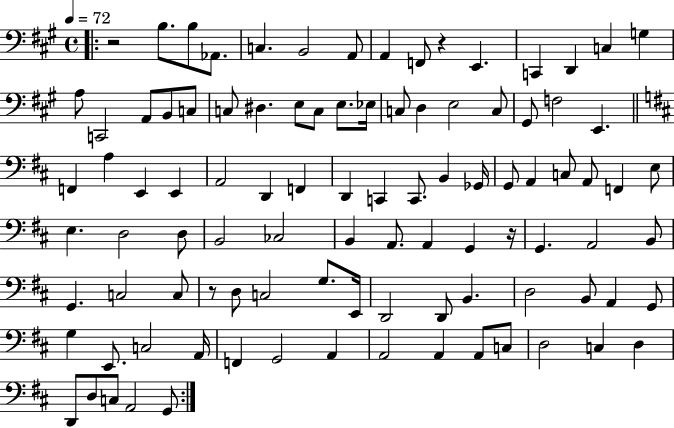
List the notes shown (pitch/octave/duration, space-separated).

R/h B3/e. B3/e Ab2/e. C3/q. B2/h A2/e A2/q F2/e R/q E2/q. C2/q D2/q C3/q G3/q A3/e C2/h A2/e B2/e C3/e C3/e D#3/q. E3/e C3/e E3/e. Eb3/s C3/e D3/q E3/h C3/e G#2/e F3/h E2/q. F2/q A3/q E2/q E2/q A2/h D2/q F2/q D2/q C2/q C2/e. B2/q Gb2/s G2/e A2/q C3/e A2/e F2/q E3/e E3/q. D3/h D3/e B2/h Cb3/h B2/q A2/e. A2/q G2/q R/s G2/q. A2/h B2/e G2/q. C3/h C3/e R/e D3/e C3/h G3/e. E2/s D2/h D2/e B2/q. D3/h B2/e A2/q G2/e G3/q E2/e. C3/h A2/s F2/q G2/h A2/q A2/h A2/q A2/e C3/e D3/h C3/q D3/q D2/e D3/e C3/e A2/h G2/e